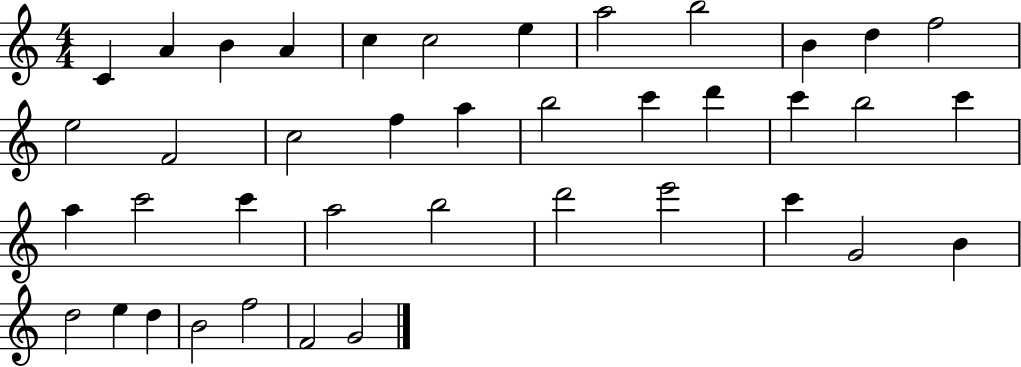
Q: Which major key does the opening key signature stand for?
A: C major